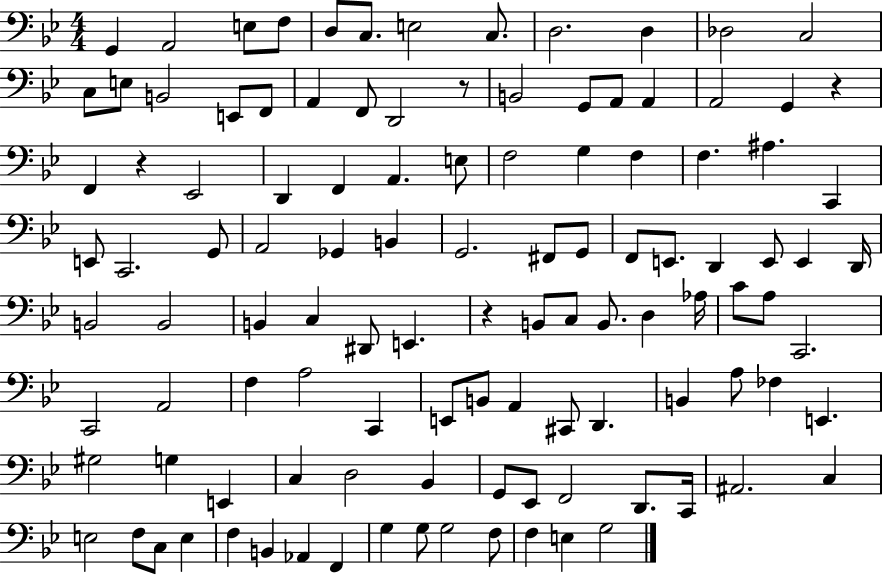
X:1
T:
M:4/4
L:1/8
K:Bb clef=bass
G,,2 A,,4 =E, F, | D, C,3/2 =E,4 C,3/2 | D,6 D,2 | _D,4 C,4 |
C, =E, =B,,4 =E,, F,, | A,,2 F,, D,,4 z | =B,,4 G,, A,, A,,2 | A,,4 G,,2 z2 |
F,,2 z2 E,,4 | D,,2 F,,2 A,,3 =E, | F,4 G,2 F,2 | F,3 ^A,3 C,,2 |
=E,, C,,6 G,, | A,,4 _G,,2 =B,,2 | G,,6 ^F,, G,, | F,, =E,,3/2 D,,2 =E,, =E,,2 D,,/2 |
=B,,4 =B,,4 | =B,,2 C,2 ^D,, =E,,3 | z2 =B,, C, =B,,3/2 D,2 _A,/2 | C A, C,,6 |
C,,4 A,,4 | F,2 A,4 C,,2 | =E,, =B,, A,,2 ^C,, D,,3 | =B,,2 A, _F,2 =E,,3 |
^G,4 =G,2 =E,,2 | C,2 D,4 B,,2 | G,, E,, F,,4 D,,3/2 C,,/2 | ^A,,6 C,2 |
=E,4 F, C, =E,2 | F,2 =B,,2 _A,,2 F,,2 | G,2 G, G,4 F, | F,2 =E,2 G,4 |]